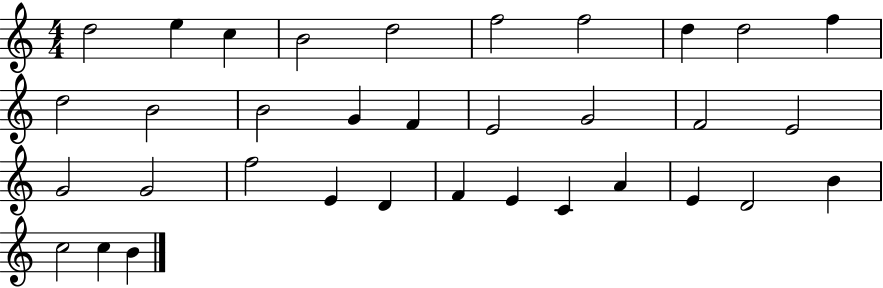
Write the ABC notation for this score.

X:1
T:
M:4/4
L:1/8
K:C
d4 e2 c2 | B4 d4 | f4 f4 | d2 d4 f2 |
d4 B4 | B4 G2 F2 | E4 G4 | F4 E4 |
G4 G4 | f4 E2 D2 | F2 E2 C2 A2 | E2 D4 B2 |
c4 c2 B2 |]